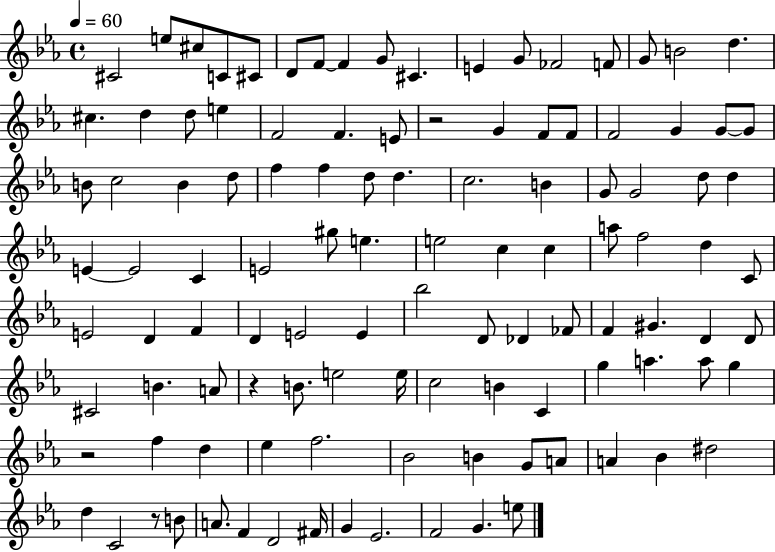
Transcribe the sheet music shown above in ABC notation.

X:1
T:
M:C
L:1/8
Q:1/4=60
K:Eb
^C4 =e ^c =C ^C | D F- F2 G ^C3 | =E2 G _F4 =F | G =B4 d3 |
^c3 d2 d =e2 | F4 F3 =E | z4 G2 F F | F4 G2 G- G |
=B c4 =B2 d | f2 f2 d d3 | c6 =B2 | G G4 d d2 |
=E2- =E4 C2 | =E4 ^g =e3 | =e4 c2 c2 | =a f4 d2 C |
=E4 D2 F2 | D2 =E4 =E2 | b4 D _D2 _F | F2 ^G3 D2 D |
^C4 =B3 =A | z2 =B3/2 =e4 =e/2 | c4 =B2 C2 | g2 =a3 =a g2 |
z4 f2 d2 | e2 f6 | B4 =B2 G =A | =A2 B2 ^d4 |
d2 C4 z =B | =A3/2 F2 D4 ^F/2 | G2 E6 | F4 G3 =e |]